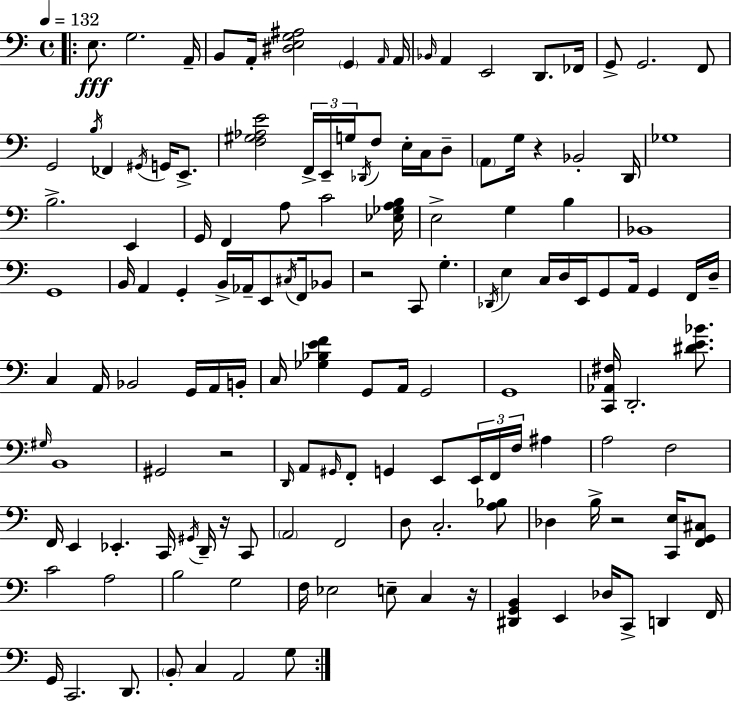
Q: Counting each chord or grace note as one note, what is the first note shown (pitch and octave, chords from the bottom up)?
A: E3